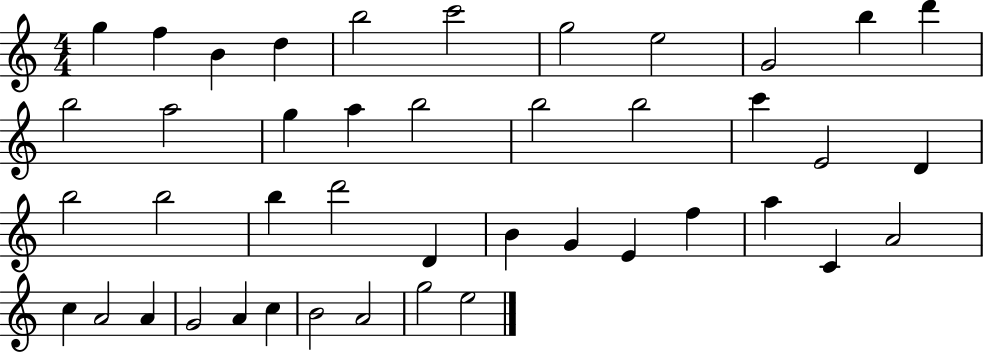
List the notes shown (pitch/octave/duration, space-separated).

G5/q F5/q B4/q D5/q B5/h C6/h G5/h E5/h G4/h B5/q D6/q B5/h A5/h G5/q A5/q B5/h B5/h B5/h C6/q E4/h D4/q B5/h B5/h B5/q D6/h D4/q B4/q G4/q E4/q F5/q A5/q C4/q A4/h C5/q A4/h A4/q G4/h A4/q C5/q B4/h A4/h G5/h E5/h